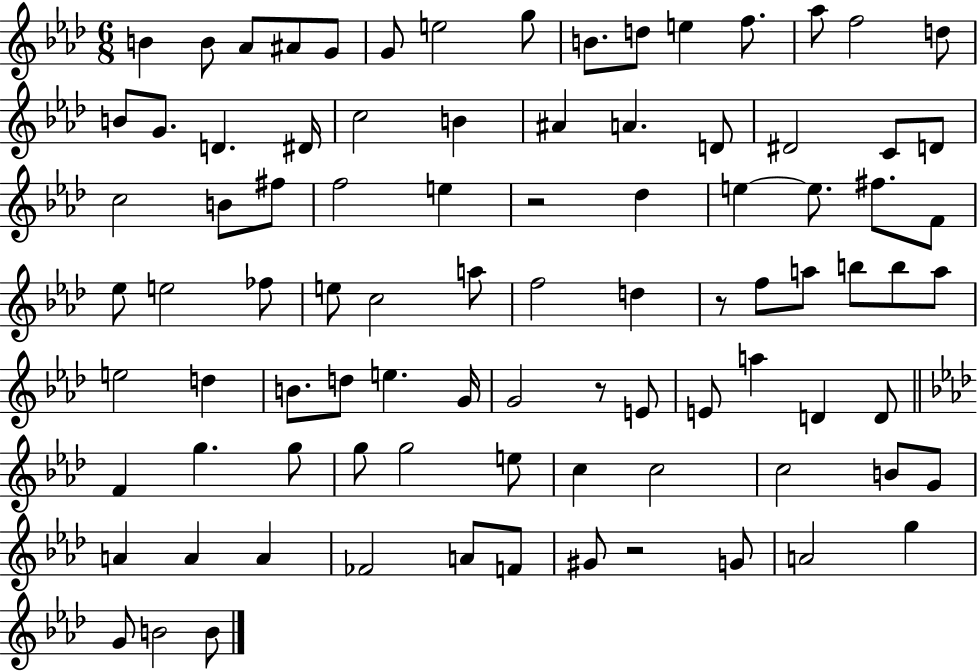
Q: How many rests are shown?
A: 4